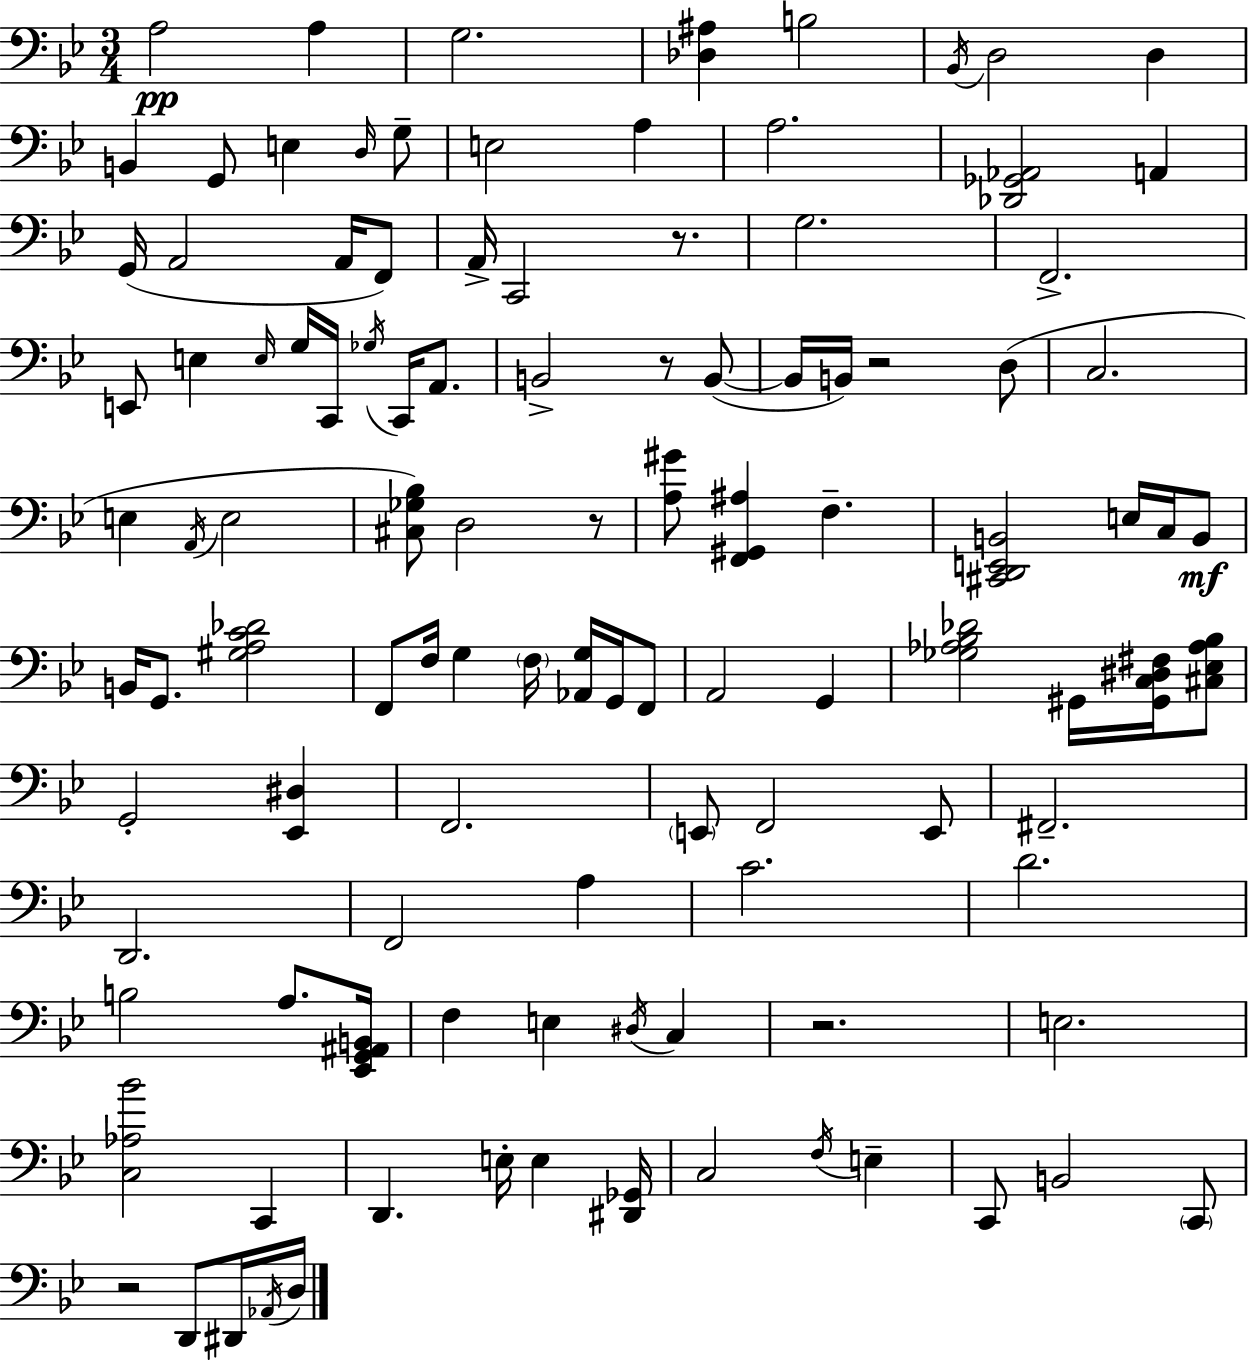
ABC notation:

X:1
T:
M:3/4
L:1/8
K:Gm clef=bass
!pp!A,4 A,2 | G,6 | [_D,^A,]2 =B,4 | {/B,,/2} D,4 D,2 |
=B,,2 G,, =E,2 {D,/2} !tenuto!G, | =E,4 A,2 | A,6 | [_D,,_G,,_A,,]4 =A,,2 |
(G,,/2 A,,4 A,,/2 F,,) | !accent!A,,/2 C,,4 z3/2 | G,6 | !accent!F,,6 |
=E,, =E,2 {=E,/2} G,/2 C,,/2 {/_G,/2} C,,/2 A,,3/2 | !accent!=B,,4 z (=B,,- | =B,,/2 =B,,/2) z4 (D, | C,6 |
=E,2 {/A,,/2} =E,4 | [^C,_G,B,]) D,4 z | [A,^G] [F,,^G,,^A,]2 !tenuto!F,3 | [^C,,D,,=E,,=B,,]4 =E,/2 =C,/2 !mf!=B,, |
=B,,/2 G,,3/2 [^G,A,C_D]4 | F,, F,/2 G,2 F,/2 [_A,,G,]/2 G,,/2 F,, | A,,4 G,,2 | [_G,_A,B,_D]4 ^G,,/2 [^G,,C,^D,^F,]/2 [^C,E,_A,B,] |
.G,,4 [E,,^D,]2 | F,,6 | =E,, F,,4 =E,, | !tenuto!^F,,6 |
D,,6 | F,,4 A,2 | C6 | D6 |
=B,4 A,3/2 [E,,G,,^A,,=B,,]/2 | F,2 =E,2 {/^D,/2} C,2 | z6 | =E,6 |
[C,_A,B]4 C,,2 | D,,3 .=E,/2 =E,2 [^D,,_G,,]/2 | C,4 {/F,/2} !tenuto!=E,2 | C,, =B,,4 C,, |
z4 D,, ^D,,/2 {/_A,,/2} =D,/2 |]